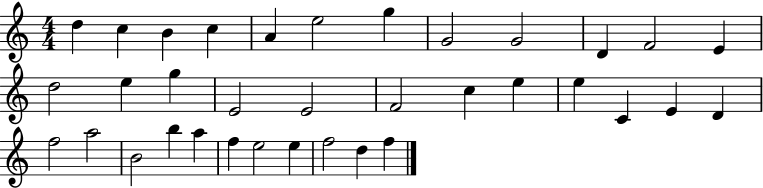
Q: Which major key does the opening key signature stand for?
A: C major